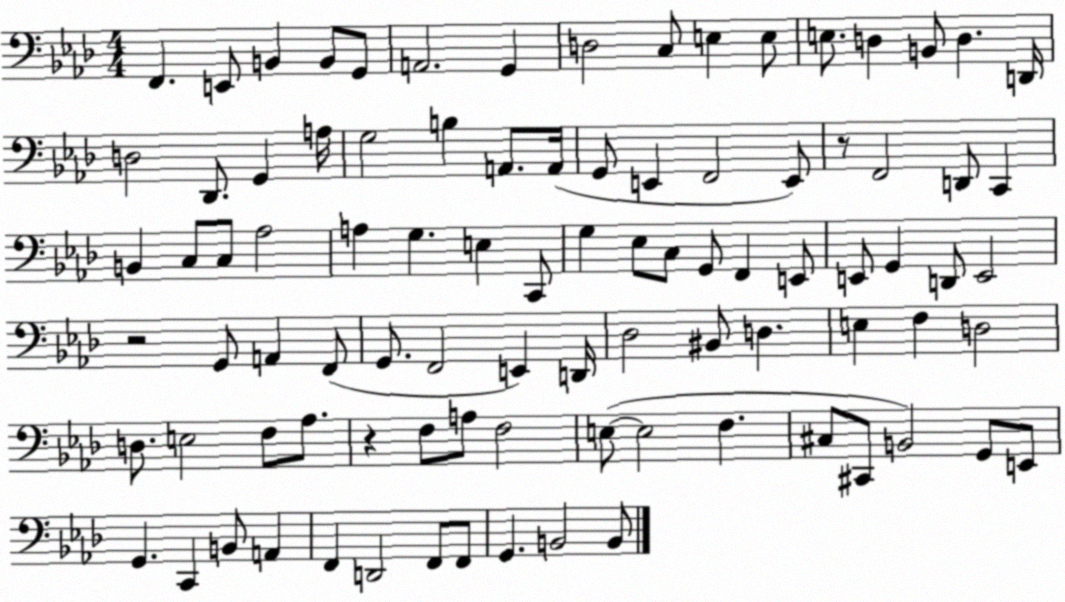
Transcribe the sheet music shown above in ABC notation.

X:1
T:
M:4/4
L:1/8
K:Ab clef=bass
F,,3 =E,, =B,,2 =B,, G,, | =A,,6 G,,2 | =D,4 C, =E,2 =E, | =E,3/2 =D,2 =B,, =D,3 =D,,/2 |
=D,4 _D,,3/2 G,,2 =A,/2 | G,4 =B,2 =A,,3/2 (=A,,/2 | G,, =E,,2 F,,4 =E,,) | z F,,4 =D,, C,,2 |
=B,,2 C, C, A,4 | =A,2 G,3 =E,2 C,, | G,2 E, C, G,, F,,2 =E,, | =E,, G,,2 =D,, =E,,4 |
z4 G,, =A,,2 (F,, | G,,3/2 F,,4 =E,,2) =D,,/2 | D,4 ^B,, =D,3 | =E,2 F,2 =D,4 |
=D,3/2 =E,4 F, A,3/2 | z2 F, =A, F,4 | (=E,- =E,4 F,3 | ^C, ^C,, =B,,4) G,, =E,, |
G,,3 C,,2 =B,, =A,,2 | F,,2 =D,,4 F,, F,, | G,,3 =B,,4 =B,, |]